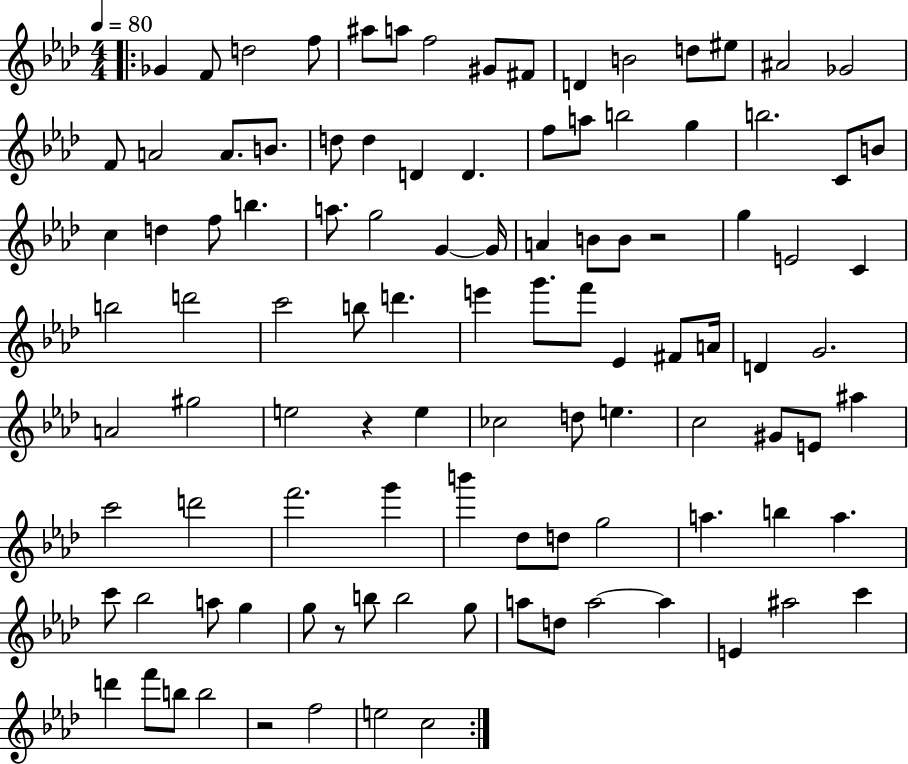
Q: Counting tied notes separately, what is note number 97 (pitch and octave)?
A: B5